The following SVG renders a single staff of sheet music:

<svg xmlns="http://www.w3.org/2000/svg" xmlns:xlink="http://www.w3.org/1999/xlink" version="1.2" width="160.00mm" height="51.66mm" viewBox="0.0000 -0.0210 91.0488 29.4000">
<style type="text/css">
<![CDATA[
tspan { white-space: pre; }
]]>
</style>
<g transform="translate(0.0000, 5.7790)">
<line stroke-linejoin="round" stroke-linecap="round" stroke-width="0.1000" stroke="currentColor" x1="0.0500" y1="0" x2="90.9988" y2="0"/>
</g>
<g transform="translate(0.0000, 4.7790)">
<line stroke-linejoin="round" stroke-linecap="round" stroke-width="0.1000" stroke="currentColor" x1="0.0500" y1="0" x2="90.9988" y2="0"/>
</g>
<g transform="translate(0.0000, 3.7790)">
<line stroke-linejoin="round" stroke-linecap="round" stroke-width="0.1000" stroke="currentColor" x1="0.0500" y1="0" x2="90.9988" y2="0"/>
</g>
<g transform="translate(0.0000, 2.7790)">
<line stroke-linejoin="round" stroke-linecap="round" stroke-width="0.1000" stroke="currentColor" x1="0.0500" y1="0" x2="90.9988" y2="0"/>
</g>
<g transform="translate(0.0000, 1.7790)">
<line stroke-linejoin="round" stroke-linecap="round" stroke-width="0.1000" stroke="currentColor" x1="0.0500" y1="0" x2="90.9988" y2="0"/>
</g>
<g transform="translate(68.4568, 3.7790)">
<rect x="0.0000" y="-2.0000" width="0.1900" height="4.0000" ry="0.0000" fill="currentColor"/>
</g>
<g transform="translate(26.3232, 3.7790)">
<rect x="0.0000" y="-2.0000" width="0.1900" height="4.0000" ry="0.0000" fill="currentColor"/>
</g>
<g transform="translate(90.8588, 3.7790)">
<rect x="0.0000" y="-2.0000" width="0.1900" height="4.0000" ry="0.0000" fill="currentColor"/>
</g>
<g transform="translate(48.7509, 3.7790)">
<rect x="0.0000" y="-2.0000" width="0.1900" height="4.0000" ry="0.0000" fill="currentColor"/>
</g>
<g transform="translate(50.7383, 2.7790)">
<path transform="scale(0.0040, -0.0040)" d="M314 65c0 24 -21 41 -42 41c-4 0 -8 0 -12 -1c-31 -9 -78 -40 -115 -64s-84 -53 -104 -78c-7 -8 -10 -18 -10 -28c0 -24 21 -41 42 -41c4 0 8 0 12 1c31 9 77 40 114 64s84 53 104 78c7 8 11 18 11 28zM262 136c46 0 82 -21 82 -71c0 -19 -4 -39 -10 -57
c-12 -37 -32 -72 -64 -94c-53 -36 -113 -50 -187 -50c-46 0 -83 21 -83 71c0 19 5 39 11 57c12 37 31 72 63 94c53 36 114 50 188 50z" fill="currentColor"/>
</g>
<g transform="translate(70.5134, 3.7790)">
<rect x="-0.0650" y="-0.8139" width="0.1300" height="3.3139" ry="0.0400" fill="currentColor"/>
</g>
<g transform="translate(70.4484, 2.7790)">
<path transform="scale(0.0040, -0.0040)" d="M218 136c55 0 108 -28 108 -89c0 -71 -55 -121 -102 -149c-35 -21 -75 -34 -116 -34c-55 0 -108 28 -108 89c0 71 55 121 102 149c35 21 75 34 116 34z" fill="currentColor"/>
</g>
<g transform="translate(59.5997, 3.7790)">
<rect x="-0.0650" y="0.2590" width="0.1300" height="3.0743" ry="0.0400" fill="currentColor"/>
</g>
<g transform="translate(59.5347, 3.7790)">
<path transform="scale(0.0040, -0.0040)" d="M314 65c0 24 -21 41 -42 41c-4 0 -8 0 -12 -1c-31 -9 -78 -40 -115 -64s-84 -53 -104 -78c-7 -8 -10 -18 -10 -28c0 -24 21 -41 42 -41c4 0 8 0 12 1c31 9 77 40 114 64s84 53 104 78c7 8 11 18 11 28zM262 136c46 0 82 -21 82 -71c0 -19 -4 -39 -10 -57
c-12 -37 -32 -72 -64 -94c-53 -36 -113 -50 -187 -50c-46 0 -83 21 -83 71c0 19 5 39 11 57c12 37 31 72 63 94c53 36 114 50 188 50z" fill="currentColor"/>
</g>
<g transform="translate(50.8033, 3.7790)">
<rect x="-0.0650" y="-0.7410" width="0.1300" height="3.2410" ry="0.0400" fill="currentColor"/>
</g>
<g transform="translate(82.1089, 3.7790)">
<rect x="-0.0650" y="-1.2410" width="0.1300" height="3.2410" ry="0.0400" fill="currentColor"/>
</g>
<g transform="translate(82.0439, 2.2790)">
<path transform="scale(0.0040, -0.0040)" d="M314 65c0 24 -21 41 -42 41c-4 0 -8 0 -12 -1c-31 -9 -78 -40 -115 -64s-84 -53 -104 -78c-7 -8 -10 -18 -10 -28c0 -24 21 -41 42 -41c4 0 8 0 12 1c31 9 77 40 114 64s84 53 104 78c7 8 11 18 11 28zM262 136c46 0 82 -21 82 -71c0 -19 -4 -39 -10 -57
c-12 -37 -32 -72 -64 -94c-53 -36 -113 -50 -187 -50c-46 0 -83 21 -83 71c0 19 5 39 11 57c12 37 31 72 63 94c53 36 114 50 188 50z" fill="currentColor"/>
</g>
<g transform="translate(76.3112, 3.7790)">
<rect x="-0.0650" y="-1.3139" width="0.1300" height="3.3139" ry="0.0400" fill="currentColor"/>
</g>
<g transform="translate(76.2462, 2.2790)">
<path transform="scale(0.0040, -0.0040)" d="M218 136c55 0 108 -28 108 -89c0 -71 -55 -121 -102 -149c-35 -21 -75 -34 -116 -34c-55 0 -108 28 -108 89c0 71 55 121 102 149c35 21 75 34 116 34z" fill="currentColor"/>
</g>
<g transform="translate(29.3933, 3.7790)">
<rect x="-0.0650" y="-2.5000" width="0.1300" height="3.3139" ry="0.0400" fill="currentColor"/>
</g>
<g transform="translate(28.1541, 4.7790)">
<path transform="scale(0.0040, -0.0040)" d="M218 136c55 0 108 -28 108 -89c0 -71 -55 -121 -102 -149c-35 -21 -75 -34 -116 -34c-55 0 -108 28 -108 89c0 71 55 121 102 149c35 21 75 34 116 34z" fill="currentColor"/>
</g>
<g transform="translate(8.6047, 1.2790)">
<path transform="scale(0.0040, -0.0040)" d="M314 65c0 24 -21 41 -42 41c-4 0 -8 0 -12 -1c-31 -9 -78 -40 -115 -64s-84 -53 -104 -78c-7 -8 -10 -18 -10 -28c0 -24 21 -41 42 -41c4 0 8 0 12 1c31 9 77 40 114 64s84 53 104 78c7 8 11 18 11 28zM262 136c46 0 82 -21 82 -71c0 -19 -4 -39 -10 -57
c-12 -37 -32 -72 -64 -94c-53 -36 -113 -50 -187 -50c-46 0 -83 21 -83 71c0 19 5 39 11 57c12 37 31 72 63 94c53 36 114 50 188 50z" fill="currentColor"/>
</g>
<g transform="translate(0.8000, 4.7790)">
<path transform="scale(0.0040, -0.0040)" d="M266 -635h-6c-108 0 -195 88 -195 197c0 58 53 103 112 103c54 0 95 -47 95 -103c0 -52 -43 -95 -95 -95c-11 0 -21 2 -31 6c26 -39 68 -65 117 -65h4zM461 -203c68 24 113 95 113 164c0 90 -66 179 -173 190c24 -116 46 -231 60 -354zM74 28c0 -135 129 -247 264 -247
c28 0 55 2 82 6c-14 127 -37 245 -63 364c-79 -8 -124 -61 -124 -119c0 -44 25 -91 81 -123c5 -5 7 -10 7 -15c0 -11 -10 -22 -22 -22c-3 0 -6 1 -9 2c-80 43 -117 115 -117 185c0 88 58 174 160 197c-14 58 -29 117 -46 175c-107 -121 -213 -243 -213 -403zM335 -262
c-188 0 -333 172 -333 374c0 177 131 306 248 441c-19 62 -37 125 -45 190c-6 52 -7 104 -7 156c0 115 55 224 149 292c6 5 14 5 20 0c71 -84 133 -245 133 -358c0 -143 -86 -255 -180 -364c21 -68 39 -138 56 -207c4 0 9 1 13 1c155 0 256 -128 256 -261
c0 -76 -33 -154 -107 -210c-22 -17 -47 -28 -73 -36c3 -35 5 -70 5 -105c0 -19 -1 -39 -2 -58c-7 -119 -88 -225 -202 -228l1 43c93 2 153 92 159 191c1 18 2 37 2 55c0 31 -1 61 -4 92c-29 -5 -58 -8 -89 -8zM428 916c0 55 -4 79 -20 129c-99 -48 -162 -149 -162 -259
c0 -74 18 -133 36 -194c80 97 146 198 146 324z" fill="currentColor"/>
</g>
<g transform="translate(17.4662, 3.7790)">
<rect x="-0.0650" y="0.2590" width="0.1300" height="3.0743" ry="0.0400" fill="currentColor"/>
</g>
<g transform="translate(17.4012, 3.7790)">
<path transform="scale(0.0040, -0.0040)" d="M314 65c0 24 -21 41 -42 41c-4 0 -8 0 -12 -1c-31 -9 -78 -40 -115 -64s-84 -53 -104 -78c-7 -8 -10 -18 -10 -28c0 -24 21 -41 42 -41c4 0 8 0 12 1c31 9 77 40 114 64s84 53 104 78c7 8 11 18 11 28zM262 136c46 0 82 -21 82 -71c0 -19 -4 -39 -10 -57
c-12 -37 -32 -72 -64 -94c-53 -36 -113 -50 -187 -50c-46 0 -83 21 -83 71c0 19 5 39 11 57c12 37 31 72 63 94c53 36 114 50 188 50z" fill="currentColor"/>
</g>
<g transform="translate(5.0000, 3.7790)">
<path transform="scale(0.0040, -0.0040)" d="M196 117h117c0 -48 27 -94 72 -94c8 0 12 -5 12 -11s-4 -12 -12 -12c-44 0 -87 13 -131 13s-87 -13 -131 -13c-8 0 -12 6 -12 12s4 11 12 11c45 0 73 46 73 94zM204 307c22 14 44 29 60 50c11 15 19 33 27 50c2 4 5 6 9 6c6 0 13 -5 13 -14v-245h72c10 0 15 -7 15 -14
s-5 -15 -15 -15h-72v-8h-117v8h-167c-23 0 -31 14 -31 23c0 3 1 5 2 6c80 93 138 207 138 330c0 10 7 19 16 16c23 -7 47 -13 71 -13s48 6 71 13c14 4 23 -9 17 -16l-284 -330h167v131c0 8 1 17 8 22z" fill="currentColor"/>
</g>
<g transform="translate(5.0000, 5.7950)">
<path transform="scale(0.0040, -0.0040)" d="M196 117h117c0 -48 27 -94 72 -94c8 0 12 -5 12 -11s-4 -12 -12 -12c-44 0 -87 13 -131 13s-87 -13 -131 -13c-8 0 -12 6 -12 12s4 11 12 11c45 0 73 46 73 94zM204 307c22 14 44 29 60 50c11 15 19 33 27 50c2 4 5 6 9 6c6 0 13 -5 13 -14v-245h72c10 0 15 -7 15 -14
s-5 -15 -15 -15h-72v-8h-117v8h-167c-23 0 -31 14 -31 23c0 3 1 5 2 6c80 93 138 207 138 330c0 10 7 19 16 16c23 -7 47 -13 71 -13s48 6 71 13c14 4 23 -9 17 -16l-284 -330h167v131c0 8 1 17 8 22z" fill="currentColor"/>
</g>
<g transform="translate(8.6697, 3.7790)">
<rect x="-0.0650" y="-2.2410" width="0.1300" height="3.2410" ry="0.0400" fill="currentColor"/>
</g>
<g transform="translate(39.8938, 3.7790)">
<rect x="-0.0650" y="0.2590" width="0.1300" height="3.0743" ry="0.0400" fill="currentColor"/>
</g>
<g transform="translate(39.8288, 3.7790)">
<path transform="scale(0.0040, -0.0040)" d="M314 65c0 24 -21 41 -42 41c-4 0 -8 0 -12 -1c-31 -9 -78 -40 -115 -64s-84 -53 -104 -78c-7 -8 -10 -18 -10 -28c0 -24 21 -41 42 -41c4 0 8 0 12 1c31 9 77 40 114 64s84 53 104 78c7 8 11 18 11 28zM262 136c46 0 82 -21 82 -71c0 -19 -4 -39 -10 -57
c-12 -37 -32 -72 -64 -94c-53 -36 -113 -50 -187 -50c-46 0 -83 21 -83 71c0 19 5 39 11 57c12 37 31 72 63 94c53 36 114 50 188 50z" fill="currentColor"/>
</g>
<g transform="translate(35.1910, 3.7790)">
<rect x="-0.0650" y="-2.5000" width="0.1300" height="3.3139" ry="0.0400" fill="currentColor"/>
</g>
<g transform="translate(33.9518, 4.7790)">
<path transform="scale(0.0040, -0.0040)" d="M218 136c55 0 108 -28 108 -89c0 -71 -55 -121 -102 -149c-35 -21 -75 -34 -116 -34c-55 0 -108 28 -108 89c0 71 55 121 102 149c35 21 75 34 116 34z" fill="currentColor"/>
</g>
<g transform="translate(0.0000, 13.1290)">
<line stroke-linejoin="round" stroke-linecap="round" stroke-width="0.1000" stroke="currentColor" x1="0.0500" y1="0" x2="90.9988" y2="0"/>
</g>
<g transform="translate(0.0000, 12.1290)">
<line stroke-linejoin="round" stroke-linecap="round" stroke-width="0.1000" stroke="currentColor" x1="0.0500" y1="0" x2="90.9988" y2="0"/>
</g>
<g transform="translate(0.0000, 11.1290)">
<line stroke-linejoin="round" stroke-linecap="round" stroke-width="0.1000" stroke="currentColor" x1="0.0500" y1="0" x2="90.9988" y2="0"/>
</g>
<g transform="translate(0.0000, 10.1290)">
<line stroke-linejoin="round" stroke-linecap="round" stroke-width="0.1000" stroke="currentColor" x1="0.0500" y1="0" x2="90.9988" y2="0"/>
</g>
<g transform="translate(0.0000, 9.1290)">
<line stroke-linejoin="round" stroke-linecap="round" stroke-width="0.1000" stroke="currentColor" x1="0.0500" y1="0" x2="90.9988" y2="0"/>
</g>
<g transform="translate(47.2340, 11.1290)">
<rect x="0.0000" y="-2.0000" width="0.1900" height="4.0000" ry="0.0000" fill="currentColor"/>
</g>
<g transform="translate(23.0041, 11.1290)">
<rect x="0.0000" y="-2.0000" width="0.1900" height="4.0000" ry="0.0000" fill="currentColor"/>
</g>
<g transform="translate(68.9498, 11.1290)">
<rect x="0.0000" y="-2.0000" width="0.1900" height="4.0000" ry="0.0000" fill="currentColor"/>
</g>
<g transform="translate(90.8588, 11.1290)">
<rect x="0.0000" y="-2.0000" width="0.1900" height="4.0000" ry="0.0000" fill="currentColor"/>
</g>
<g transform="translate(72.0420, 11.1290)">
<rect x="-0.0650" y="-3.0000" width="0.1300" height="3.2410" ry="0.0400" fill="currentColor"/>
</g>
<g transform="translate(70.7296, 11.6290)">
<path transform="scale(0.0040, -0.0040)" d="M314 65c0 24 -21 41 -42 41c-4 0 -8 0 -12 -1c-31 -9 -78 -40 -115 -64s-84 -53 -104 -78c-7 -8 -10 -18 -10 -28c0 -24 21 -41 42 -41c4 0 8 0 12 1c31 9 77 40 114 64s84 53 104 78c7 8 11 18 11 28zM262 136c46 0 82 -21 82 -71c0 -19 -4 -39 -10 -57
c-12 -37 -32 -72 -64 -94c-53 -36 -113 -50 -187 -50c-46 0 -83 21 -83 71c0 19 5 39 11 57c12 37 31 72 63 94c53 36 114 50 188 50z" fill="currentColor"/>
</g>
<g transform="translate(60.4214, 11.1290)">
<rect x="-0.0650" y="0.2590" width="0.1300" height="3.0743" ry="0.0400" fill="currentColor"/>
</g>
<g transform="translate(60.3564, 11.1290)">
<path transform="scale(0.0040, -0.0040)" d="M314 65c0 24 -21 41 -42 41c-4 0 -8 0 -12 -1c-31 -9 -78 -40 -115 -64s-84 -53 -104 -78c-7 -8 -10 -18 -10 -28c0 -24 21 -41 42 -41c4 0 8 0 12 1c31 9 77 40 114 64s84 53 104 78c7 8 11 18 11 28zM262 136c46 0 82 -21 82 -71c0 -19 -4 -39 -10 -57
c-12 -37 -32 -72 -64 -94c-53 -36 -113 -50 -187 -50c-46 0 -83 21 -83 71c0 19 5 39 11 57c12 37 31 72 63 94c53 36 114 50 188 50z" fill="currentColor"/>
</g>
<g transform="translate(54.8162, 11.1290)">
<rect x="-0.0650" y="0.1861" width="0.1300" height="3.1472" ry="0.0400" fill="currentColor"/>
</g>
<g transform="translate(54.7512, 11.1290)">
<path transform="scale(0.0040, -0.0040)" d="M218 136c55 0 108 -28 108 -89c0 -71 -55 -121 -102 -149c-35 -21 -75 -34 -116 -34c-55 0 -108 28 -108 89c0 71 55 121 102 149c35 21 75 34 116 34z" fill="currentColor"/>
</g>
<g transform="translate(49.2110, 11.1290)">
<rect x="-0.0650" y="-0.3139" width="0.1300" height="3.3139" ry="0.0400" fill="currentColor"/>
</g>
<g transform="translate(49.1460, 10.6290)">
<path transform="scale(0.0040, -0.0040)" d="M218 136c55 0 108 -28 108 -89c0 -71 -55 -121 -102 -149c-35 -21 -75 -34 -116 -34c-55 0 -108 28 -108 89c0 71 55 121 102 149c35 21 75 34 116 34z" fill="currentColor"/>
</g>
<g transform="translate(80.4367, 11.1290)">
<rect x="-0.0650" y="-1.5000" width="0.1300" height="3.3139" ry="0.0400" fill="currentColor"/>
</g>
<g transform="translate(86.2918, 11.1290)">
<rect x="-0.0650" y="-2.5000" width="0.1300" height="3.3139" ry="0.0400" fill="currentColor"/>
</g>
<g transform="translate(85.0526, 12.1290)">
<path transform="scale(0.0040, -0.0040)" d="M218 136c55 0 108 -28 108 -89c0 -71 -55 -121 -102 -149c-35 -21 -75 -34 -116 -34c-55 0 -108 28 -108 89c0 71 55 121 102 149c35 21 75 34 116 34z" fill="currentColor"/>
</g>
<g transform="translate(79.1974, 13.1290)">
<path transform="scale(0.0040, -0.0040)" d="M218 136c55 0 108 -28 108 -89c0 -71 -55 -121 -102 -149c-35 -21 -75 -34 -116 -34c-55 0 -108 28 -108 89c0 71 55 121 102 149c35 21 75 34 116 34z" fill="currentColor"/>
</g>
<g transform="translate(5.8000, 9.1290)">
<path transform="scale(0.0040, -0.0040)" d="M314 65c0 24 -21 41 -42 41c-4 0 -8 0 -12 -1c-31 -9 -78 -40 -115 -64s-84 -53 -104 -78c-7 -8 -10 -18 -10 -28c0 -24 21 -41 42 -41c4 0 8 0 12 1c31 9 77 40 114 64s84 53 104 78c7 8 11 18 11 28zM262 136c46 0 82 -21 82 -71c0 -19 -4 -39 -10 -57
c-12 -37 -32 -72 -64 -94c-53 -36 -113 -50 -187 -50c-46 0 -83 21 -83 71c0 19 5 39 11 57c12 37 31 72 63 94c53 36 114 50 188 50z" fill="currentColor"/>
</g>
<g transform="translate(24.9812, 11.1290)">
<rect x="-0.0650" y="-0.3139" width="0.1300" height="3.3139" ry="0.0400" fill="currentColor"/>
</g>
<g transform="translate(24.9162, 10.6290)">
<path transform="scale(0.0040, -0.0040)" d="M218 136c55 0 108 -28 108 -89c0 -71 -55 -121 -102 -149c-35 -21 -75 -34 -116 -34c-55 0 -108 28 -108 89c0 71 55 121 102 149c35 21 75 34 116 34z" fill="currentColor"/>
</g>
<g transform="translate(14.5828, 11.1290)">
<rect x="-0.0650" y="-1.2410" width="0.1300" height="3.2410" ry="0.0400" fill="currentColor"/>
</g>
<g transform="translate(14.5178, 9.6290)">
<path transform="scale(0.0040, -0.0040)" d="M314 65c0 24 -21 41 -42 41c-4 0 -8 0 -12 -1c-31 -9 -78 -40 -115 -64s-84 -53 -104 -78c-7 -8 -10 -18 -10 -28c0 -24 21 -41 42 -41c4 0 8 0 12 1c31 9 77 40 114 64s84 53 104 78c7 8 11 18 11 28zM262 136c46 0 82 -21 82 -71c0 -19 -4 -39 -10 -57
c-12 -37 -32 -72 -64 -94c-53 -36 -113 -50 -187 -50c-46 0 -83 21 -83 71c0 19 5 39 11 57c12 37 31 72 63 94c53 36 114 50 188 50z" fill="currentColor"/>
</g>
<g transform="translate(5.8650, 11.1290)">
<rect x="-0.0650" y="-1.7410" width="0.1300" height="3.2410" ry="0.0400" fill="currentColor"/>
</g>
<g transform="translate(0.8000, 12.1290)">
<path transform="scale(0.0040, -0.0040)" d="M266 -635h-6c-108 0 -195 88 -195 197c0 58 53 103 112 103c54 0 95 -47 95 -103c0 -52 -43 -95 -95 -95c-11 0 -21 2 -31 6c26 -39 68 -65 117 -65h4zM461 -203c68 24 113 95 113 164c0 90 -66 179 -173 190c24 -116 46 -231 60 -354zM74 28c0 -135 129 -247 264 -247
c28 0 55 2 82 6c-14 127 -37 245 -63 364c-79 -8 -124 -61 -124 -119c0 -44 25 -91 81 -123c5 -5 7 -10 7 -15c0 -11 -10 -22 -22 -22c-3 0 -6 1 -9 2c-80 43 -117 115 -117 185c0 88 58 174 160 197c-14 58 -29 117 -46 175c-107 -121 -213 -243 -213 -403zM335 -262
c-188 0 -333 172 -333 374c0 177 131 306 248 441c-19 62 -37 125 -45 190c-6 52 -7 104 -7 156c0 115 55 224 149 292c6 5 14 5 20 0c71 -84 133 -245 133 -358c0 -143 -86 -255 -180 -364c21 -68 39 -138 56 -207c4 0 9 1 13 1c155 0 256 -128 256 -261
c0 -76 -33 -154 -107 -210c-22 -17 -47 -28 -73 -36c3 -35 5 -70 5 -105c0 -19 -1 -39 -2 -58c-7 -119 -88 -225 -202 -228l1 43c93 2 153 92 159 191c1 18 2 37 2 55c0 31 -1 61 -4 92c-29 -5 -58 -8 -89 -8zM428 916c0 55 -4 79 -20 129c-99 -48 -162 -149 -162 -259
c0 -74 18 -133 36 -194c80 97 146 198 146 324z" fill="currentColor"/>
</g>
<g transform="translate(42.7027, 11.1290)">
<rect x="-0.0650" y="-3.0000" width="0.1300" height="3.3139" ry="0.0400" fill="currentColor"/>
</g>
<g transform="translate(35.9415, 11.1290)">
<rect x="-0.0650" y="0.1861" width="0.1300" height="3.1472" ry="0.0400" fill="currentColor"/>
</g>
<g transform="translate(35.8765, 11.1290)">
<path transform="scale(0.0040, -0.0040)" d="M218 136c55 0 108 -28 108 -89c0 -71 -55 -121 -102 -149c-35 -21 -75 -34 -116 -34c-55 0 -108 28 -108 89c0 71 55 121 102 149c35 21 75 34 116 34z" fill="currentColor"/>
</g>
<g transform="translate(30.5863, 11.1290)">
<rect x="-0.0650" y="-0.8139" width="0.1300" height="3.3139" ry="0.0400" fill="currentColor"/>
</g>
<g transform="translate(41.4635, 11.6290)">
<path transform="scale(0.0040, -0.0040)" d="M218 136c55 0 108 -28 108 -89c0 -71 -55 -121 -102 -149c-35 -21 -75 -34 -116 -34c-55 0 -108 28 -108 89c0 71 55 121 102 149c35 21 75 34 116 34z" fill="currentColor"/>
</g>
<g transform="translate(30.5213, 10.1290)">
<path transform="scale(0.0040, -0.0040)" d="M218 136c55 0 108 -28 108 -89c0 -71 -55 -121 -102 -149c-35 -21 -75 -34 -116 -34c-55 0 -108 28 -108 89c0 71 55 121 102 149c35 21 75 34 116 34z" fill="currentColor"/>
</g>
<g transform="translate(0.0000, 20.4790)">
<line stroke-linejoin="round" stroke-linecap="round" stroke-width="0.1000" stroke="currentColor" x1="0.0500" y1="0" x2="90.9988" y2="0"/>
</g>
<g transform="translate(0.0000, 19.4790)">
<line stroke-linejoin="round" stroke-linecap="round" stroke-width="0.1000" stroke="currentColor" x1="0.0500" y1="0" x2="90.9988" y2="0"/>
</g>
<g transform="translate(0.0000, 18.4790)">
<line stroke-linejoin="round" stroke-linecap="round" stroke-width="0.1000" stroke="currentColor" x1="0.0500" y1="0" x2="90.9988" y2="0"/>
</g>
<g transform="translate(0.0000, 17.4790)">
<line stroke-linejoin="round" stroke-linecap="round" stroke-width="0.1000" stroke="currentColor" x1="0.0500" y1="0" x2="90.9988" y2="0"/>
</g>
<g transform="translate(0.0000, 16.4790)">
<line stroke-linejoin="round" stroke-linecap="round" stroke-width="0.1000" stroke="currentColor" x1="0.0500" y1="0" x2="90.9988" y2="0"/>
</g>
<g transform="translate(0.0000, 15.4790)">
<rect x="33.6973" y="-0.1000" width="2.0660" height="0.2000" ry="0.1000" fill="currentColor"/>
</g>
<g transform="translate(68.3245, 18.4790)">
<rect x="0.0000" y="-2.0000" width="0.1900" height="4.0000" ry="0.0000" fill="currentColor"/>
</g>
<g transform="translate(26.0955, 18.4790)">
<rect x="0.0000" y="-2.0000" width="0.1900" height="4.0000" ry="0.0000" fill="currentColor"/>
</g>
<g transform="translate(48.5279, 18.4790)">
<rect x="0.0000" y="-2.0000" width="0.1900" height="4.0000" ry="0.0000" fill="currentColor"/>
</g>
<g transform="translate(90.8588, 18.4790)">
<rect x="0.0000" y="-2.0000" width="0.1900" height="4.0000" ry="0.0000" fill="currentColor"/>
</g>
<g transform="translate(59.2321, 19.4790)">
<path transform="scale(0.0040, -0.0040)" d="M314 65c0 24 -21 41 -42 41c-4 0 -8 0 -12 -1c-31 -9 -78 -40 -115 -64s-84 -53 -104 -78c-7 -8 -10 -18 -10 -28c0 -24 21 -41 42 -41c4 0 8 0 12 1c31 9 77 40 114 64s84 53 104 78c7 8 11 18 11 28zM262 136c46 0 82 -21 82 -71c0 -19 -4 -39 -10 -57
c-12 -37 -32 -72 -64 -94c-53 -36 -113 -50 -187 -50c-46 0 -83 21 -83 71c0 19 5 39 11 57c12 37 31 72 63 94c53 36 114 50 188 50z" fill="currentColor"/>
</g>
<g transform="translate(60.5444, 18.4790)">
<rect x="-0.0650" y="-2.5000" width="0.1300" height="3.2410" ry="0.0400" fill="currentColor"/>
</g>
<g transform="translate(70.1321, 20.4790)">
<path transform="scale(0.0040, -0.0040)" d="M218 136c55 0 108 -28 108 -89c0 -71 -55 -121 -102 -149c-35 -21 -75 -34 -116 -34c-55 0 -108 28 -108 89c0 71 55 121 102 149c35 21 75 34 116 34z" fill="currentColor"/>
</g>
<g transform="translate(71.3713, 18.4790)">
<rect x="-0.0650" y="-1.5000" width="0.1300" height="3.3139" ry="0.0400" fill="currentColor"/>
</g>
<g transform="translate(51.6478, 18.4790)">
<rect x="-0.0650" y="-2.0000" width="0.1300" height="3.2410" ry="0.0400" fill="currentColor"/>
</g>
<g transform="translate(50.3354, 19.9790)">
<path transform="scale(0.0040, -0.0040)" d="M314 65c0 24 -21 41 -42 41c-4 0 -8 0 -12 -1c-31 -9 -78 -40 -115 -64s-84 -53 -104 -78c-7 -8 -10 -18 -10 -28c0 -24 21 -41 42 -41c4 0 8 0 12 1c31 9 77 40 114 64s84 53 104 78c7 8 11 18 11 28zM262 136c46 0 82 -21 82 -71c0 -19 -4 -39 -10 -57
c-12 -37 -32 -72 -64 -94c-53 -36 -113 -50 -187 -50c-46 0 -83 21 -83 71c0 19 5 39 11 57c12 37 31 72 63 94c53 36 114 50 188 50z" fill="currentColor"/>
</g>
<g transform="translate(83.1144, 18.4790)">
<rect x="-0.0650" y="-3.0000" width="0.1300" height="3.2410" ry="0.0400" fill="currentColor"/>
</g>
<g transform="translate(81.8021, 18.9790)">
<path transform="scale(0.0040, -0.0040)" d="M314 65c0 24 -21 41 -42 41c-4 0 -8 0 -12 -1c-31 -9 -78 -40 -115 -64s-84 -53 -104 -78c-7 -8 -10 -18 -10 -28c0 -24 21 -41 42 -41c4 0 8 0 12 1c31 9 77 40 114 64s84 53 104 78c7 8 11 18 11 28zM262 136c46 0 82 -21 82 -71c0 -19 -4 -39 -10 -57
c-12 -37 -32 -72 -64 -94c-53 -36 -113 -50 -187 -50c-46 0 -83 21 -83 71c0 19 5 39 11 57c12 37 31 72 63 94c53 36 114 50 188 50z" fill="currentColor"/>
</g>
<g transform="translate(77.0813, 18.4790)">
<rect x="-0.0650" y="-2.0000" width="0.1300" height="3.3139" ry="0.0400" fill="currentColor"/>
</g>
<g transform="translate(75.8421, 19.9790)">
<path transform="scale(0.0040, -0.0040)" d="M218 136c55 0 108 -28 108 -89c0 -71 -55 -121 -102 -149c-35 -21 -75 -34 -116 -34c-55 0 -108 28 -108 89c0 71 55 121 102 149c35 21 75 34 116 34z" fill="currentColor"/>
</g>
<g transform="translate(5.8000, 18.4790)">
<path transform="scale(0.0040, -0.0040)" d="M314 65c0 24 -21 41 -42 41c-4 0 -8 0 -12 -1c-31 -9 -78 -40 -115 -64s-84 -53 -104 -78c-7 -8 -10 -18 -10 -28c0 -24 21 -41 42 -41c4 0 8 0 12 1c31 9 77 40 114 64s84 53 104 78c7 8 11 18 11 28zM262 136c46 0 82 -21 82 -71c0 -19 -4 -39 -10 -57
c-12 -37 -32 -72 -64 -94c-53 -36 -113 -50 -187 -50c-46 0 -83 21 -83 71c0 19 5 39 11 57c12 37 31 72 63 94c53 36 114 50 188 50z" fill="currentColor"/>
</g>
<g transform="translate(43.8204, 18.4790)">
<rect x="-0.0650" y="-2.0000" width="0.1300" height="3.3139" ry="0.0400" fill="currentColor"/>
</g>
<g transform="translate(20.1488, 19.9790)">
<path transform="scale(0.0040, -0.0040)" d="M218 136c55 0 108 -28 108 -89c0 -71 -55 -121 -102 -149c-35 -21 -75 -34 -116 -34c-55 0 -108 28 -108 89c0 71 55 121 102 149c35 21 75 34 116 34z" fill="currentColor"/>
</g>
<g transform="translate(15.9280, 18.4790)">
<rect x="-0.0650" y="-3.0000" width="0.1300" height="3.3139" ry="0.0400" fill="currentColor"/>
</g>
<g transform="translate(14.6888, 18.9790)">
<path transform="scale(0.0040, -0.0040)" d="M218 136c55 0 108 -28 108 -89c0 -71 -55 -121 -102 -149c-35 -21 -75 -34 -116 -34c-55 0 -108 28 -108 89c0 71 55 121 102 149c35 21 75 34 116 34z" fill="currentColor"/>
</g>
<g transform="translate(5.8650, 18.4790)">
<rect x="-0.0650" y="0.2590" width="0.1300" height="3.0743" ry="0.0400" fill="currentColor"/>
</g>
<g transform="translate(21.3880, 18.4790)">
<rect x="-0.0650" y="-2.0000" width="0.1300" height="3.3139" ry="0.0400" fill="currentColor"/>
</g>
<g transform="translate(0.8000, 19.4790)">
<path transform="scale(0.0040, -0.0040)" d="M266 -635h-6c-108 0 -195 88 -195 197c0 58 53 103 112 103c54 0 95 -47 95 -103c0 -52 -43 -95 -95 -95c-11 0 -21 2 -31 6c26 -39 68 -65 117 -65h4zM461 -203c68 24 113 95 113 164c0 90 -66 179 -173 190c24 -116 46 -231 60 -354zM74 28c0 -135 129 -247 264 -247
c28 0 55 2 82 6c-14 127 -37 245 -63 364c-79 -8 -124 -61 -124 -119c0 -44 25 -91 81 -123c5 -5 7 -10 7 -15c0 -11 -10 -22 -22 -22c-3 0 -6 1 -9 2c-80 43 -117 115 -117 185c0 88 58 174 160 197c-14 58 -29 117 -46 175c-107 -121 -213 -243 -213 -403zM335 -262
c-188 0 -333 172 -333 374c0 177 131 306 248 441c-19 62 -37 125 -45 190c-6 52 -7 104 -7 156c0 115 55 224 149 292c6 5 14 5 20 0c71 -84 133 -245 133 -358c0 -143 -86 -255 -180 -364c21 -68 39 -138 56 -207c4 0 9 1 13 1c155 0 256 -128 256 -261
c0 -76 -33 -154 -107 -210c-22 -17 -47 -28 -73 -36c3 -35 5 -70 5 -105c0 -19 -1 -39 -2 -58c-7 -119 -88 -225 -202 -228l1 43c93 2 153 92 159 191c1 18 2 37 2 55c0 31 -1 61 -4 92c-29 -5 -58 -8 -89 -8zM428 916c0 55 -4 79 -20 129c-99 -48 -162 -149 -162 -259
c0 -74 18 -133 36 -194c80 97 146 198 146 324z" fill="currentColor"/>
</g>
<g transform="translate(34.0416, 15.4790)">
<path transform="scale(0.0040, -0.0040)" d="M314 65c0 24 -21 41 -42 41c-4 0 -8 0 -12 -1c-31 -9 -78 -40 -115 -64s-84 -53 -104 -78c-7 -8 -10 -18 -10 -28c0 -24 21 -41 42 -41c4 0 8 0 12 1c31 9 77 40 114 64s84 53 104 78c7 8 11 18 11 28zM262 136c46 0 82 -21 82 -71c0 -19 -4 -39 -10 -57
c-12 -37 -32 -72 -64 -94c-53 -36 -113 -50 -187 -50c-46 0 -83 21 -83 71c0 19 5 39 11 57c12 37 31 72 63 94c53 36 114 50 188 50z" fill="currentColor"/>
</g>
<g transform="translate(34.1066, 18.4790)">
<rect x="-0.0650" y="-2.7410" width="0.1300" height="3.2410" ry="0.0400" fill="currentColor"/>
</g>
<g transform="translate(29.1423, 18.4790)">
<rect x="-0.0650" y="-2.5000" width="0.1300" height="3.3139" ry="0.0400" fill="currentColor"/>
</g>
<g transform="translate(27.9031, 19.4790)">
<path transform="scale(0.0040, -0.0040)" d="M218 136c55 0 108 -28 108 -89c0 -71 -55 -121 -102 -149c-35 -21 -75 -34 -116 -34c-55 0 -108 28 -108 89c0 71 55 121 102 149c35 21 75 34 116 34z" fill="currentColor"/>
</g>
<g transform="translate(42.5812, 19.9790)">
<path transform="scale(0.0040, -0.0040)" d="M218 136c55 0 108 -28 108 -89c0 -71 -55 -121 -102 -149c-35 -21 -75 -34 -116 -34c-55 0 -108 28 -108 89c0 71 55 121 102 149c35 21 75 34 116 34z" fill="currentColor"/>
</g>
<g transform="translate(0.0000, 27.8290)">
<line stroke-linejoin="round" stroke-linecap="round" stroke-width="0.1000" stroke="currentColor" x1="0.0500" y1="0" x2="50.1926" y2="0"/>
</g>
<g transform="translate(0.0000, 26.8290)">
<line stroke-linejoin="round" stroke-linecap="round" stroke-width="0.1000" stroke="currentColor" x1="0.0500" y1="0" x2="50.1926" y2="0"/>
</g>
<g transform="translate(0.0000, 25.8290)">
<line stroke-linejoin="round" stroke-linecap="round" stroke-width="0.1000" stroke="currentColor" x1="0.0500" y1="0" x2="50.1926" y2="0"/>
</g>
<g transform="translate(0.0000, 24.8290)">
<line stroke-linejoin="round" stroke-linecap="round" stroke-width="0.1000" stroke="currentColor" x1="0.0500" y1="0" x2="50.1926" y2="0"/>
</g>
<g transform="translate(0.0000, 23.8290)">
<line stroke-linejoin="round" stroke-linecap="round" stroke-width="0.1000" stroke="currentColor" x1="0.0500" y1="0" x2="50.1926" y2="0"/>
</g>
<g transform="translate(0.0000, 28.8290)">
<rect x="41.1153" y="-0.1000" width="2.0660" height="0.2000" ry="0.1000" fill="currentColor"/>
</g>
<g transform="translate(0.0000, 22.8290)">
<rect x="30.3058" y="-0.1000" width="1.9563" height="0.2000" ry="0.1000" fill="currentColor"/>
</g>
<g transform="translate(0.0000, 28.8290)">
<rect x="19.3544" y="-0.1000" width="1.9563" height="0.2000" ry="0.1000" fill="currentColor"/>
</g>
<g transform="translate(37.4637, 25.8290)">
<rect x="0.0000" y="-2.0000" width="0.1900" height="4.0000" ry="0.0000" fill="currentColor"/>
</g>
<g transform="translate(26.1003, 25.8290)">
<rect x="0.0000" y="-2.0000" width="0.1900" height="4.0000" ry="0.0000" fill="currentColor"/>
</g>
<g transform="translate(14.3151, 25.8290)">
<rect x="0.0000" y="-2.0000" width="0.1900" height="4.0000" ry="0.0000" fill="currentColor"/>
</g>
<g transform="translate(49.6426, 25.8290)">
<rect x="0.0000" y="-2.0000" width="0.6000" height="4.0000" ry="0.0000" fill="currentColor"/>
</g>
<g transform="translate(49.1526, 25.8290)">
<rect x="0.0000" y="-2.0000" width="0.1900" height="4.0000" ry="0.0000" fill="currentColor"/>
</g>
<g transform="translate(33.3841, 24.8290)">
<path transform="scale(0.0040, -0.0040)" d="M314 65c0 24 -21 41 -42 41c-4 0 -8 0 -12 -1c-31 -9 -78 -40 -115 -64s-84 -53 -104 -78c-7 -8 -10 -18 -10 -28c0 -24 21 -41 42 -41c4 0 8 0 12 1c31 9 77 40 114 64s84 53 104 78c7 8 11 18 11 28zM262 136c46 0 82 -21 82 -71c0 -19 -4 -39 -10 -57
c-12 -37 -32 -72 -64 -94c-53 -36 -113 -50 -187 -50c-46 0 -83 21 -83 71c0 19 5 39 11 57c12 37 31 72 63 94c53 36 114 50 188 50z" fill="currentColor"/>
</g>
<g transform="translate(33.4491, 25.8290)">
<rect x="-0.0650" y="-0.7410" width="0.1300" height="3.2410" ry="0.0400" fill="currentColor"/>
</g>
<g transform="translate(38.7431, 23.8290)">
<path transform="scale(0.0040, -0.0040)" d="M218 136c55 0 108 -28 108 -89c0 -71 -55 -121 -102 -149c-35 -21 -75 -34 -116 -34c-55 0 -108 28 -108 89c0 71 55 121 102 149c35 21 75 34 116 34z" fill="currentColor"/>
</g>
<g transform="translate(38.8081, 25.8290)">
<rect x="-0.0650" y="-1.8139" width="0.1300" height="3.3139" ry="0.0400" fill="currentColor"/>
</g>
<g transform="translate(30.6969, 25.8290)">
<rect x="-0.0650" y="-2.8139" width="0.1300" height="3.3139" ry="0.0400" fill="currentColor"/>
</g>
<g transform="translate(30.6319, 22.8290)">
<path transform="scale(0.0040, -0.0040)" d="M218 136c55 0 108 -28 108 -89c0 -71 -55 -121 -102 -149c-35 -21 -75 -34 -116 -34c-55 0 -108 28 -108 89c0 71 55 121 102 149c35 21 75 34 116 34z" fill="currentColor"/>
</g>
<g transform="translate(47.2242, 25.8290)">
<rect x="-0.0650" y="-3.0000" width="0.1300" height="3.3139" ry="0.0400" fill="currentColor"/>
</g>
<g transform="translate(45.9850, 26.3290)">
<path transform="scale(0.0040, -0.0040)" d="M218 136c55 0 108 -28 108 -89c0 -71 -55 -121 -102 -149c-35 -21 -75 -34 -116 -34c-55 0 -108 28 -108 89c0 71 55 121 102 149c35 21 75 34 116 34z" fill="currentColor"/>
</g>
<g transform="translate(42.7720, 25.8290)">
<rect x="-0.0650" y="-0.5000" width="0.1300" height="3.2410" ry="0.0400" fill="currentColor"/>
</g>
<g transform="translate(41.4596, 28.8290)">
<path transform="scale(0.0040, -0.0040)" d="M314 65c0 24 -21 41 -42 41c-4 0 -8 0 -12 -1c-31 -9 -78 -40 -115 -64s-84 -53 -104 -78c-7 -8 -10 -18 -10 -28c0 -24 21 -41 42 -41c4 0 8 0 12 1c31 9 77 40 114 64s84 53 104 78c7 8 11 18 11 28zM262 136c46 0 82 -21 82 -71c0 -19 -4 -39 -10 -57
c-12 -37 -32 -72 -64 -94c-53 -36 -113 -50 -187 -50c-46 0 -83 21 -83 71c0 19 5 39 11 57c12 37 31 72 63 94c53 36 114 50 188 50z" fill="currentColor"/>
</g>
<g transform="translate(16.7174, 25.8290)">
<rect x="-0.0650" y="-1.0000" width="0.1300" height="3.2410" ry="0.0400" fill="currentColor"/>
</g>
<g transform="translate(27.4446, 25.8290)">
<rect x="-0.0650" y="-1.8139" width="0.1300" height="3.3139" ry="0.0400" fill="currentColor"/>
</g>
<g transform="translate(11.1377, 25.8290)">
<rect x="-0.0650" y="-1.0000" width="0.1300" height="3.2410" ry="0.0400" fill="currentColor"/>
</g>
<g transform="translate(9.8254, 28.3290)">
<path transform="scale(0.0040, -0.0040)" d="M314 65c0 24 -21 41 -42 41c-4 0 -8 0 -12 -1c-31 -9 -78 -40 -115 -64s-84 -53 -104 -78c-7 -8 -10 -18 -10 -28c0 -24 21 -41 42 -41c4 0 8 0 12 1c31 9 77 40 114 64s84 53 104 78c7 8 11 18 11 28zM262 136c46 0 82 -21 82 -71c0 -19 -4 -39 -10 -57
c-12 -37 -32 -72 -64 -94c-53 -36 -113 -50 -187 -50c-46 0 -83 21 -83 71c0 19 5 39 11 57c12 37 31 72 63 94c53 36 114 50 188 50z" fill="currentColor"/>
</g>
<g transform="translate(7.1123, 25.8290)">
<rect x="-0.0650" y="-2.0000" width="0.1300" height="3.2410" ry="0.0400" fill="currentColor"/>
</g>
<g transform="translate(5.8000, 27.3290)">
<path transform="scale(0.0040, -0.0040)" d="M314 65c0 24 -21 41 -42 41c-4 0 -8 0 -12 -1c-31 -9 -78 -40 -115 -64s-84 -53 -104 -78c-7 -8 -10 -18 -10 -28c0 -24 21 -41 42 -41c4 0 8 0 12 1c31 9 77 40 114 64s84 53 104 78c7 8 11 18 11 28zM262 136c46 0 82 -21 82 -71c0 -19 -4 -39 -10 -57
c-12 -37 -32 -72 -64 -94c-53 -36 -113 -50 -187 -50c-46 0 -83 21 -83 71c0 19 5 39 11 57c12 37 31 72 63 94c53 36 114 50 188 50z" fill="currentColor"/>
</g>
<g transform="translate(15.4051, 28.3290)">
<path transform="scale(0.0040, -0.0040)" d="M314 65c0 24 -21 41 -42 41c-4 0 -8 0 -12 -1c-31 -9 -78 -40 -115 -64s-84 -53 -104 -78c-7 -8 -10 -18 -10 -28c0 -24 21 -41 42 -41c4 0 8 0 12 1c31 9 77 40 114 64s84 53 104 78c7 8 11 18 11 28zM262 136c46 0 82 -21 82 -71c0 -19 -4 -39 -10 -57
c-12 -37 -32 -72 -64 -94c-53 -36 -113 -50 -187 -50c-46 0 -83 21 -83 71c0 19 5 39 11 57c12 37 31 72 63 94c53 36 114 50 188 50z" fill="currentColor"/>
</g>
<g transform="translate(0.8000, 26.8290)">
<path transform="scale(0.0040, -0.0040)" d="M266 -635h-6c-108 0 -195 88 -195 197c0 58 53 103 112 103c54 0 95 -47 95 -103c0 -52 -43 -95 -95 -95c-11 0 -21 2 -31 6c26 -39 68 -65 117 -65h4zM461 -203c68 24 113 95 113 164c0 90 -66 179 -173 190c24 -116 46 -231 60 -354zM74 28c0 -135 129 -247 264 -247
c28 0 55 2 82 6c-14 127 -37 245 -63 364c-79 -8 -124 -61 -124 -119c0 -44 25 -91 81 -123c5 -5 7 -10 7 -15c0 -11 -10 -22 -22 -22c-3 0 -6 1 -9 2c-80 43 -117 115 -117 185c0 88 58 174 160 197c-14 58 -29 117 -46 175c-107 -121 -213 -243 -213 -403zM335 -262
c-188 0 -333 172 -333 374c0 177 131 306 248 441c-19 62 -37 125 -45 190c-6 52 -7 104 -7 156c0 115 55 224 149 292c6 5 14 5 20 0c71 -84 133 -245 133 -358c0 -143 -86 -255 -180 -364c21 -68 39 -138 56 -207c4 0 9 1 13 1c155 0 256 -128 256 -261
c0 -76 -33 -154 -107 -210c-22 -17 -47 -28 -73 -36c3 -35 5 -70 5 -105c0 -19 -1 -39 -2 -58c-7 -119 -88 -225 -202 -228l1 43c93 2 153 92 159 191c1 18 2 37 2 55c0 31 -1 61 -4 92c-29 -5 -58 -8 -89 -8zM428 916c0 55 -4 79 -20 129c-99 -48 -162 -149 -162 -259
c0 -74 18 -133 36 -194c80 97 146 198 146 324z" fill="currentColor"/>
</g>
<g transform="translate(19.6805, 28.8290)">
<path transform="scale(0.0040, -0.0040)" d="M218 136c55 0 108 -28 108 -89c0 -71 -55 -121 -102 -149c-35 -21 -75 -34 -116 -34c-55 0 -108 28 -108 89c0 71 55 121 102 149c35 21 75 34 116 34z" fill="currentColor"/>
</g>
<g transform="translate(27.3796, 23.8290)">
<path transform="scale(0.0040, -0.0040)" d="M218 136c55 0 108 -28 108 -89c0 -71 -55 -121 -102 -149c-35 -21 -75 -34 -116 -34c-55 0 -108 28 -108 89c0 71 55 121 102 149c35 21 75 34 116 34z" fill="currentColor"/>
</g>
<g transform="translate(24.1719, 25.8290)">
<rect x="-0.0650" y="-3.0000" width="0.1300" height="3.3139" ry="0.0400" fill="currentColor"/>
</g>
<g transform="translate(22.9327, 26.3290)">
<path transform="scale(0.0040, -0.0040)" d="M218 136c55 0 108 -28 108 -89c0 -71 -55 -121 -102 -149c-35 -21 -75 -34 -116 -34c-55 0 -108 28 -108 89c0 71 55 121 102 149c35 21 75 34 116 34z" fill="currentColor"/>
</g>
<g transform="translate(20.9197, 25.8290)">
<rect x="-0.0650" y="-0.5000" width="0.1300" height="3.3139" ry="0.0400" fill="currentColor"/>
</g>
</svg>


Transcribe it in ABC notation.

X:1
T:
M:4/4
L:1/8
K:C
g4 B4 | G2 G2 B4 | d4 B4 | d2 e2 e4 |
f4 e4 | c2 d2 B2 A2 | c2 B2 B4 | A4 E2 G2 |
B4 A2 F2 | G2 a4 F2 | F4 G4 | E2 F2 A4 |
F4 D4 | D4 C2 A2 | f2 a2 d4 | f2 C4 A2 |]